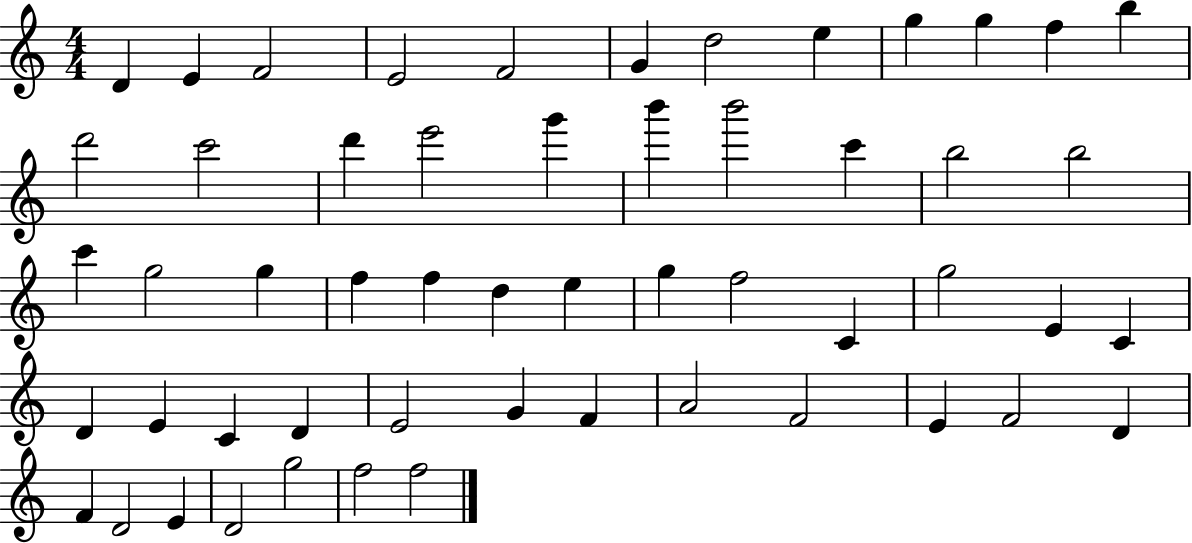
D4/q E4/q F4/h E4/h F4/h G4/q D5/h E5/q G5/q G5/q F5/q B5/q D6/h C6/h D6/q E6/h G6/q B6/q B6/h C6/q B5/h B5/h C6/q G5/h G5/q F5/q F5/q D5/q E5/q G5/q F5/h C4/q G5/h E4/q C4/q D4/q E4/q C4/q D4/q E4/h G4/q F4/q A4/h F4/h E4/q F4/h D4/q F4/q D4/h E4/q D4/h G5/h F5/h F5/h